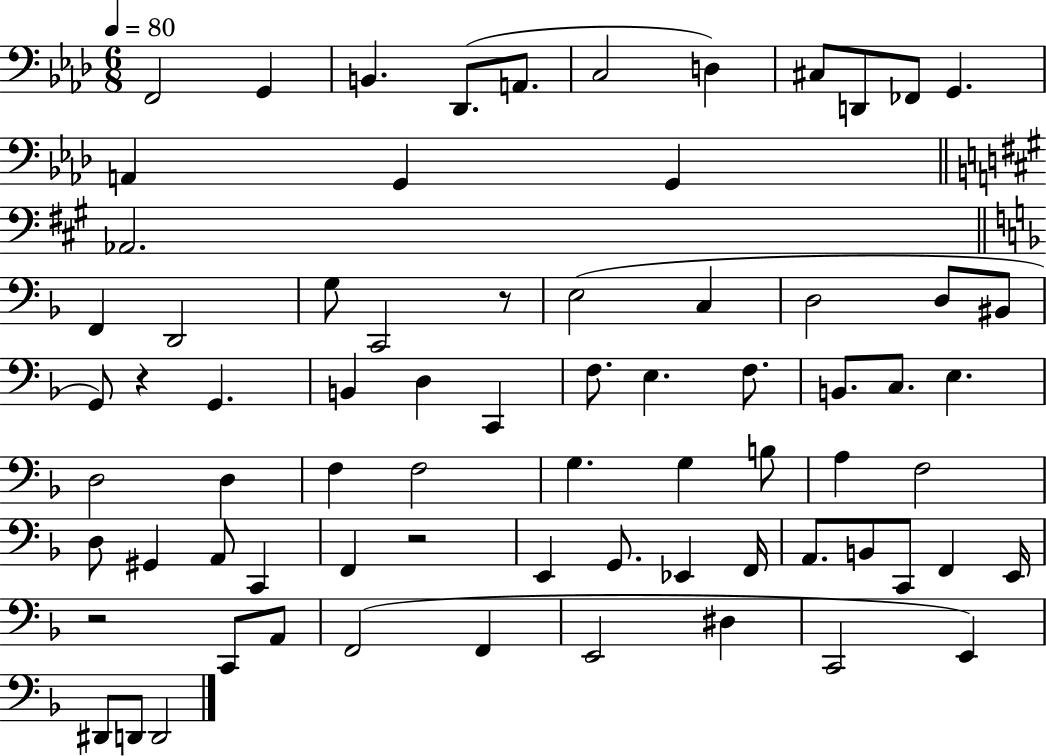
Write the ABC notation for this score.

X:1
T:
M:6/8
L:1/8
Q:1/4=80
K:Ab clef=bass
F,,4 G,,2 | =B,,3 (D,,3/2 =A,,3/2 | C,4 =D,2) | ^C, =D,, _F,, G,,3 |
=A,,2 G,,2 G,,2 ||
K:A clef=bass
_A,,6 ||
K:F clef=bass
F,,2 D,,4 | G, C,,4 z | (E,4 C,2 | D,4 D, ^B,, |
G,,) z2 G,,3 | =B,,2 D,2 C,,2 | F,3/2 E,3 F,3/2 | =B,,3/2 C,3/2 E,3 |
D,4 D,2 | F,2 F,4 | G,3 G,2 =B, | A,2 F,4 |
D, ^G,,2 A,, C,,2 | F,,2 z4 | E,,2 G,,3/2 _E,,2 F,,/2 | A,,3/2 =B,, C,, F,,2 E,,/2 |
z4 C,, A,, | (F,,4 F,,2 | E,,4 ^D,2 | C,,4 E,,2) |
^D,, =D,, =D,,4 |]